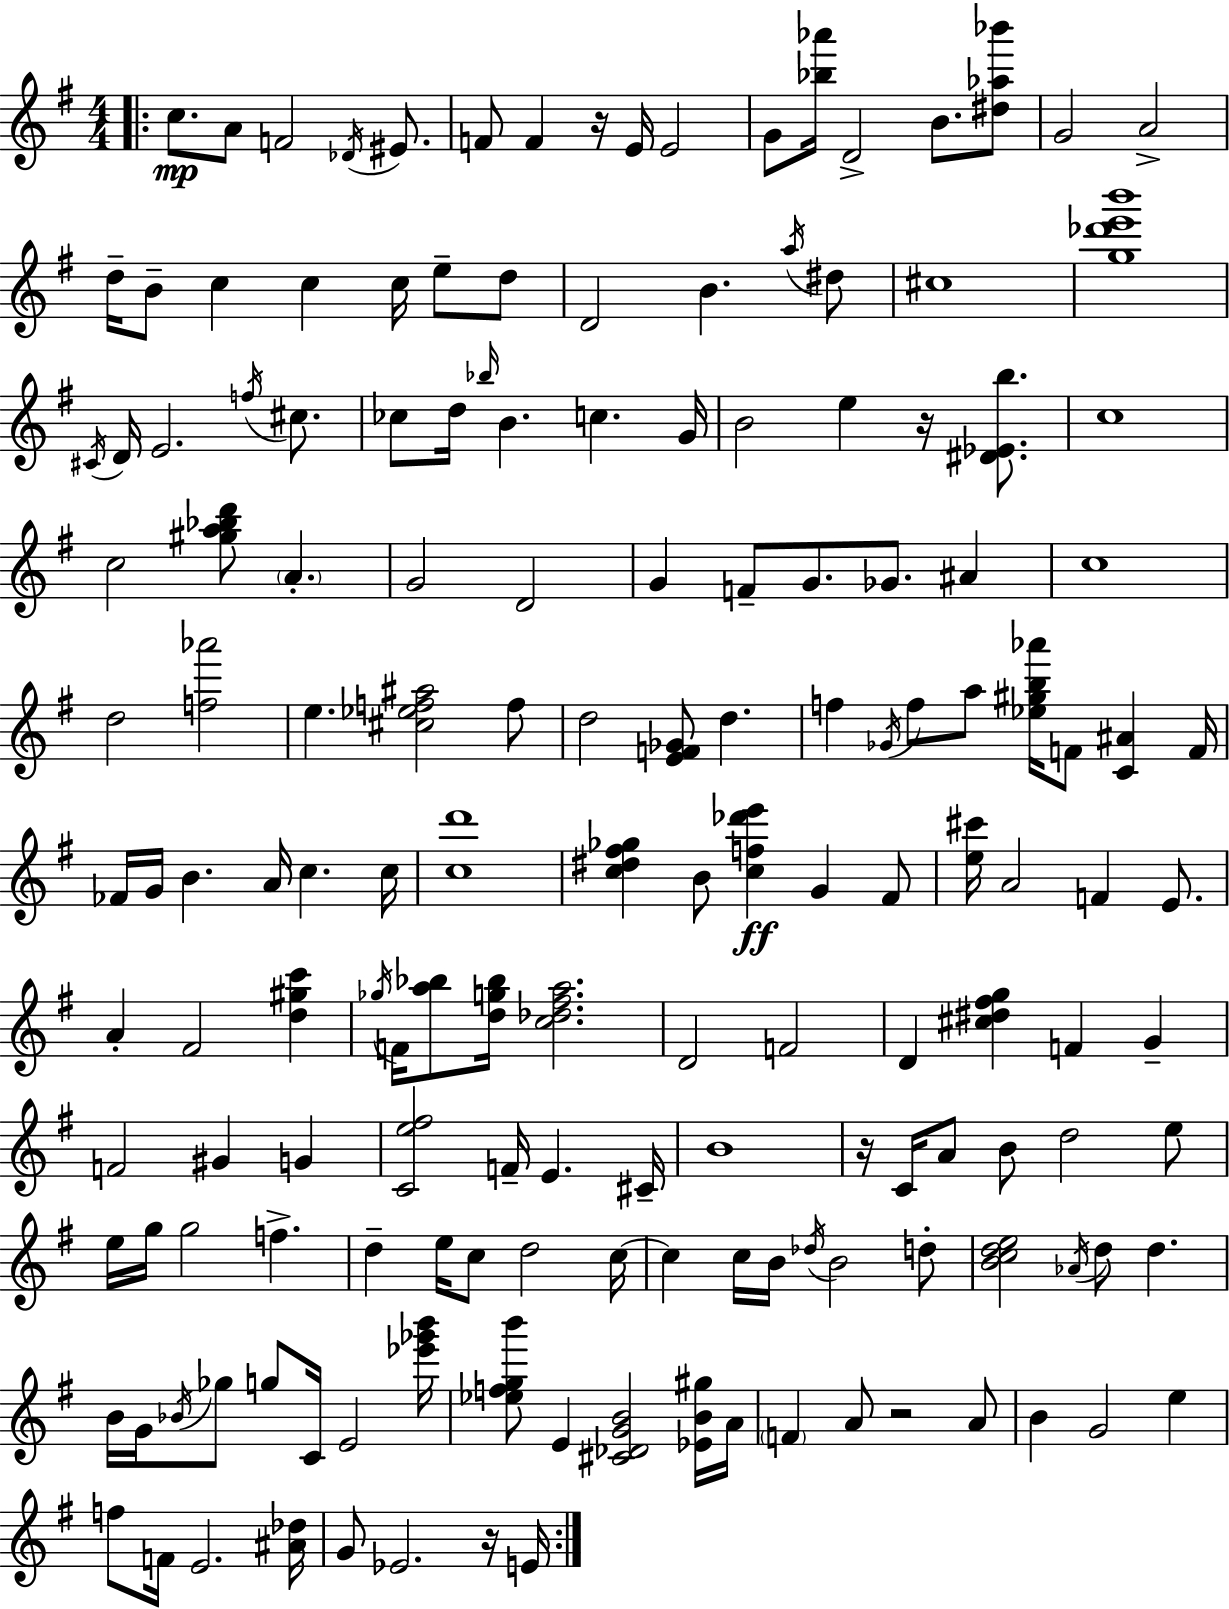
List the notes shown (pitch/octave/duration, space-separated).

C5/e. A4/e F4/h {Db4/s} E#4/e. F4/e F4/q R/s E4/s E4/h G4/e [Bb5,Ab6]/s D4/h B4/e. [D#5,Ab5,Bb6]/e G4/h A4/h D5/s B4/e C5/q C5/q C5/s E5/e D5/e D4/h B4/q. {A5/s} D#5/e C#5/w [G5,Db6,E6,B6]/w {C#4/s} D4/s E4/h. {F5/s} C#5/e. Cb5/e D5/s {Bb5/s} B4/q. C5/q. G4/s B4/h E5/q R/s [D#4,Eb4,B5]/e. C5/w C5/h [G#5,A5,Bb5,D6]/e A4/q. G4/h D4/h G4/q F4/e G4/e. Gb4/e. A#4/q C5/w D5/h [F5,Ab6]/h E5/q. [C#5,Eb5,F5,A#5]/h F5/e D5/h [E4,F4,Gb4]/e D5/q. F5/q {Gb4/s} F5/e A5/e [Eb5,G#5,B5,Ab6]/s F4/e [C4,A#4]/q F4/s Fb4/s G4/s B4/q. A4/s C5/q. C5/s [C5,D6]/w [C5,D#5,F#5,Gb5]/q B4/e [C5,F5,Db6,E6]/q G4/q F#4/e [E5,C#6]/s A4/h F4/q E4/e. A4/q F#4/h [D5,G#5,C6]/q {Gb5/s} F4/s [A5,Bb5]/e [D5,G5,Bb5]/s [C5,Db5,F#5,A5]/h. D4/h F4/h D4/q [C#5,D#5,F#5,G5]/q F4/q G4/q F4/h G#4/q G4/q [C4,E5,F#5]/h F4/s E4/q. C#4/s B4/w R/s C4/s A4/e B4/e D5/h E5/e E5/s G5/s G5/h F5/q. D5/q E5/s C5/e D5/h C5/s C5/q C5/s B4/s {Db5/s} B4/h D5/e [B4,C5,D5,E5]/h {Ab4/s} D5/e D5/q. B4/s G4/s {Bb4/s} Gb5/e G5/e C4/s E4/h [Eb6,Gb6,B6]/s [Eb5,F5,G5,B6]/e E4/q [C#4,Db4,G4,B4]/h [Eb4,B4,G#5]/s A4/s F4/q A4/e R/h A4/e B4/q G4/h E5/q F5/e F4/s E4/h. [A#4,Db5]/s G4/e Eb4/h. R/s E4/s